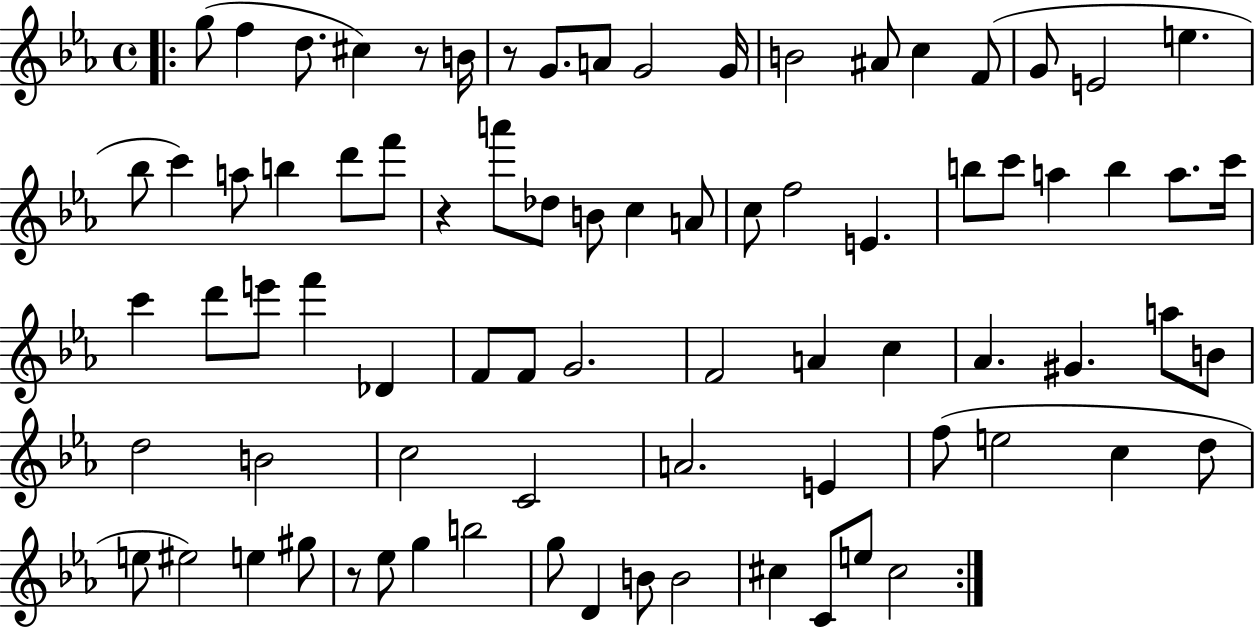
G5/e F5/q D5/e. C#5/q R/e B4/s R/e G4/e. A4/e G4/h G4/s B4/h A#4/e C5/q F4/e G4/e E4/h E5/q. Bb5/e C6/q A5/e B5/q D6/e F6/e R/q A6/e Db5/e B4/e C5/q A4/e C5/e F5/h E4/q. B5/e C6/e A5/q B5/q A5/e. C6/s C6/q D6/e E6/e F6/q Db4/q F4/e F4/e G4/h. F4/h A4/q C5/q Ab4/q. G#4/q. A5/e B4/e D5/h B4/h C5/h C4/h A4/h. E4/q F5/e E5/h C5/q D5/e E5/e E#5/h E5/q G#5/e R/e Eb5/e G5/q B5/h G5/e D4/q B4/e B4/h C#5/q C4/e E5/e C#5/h